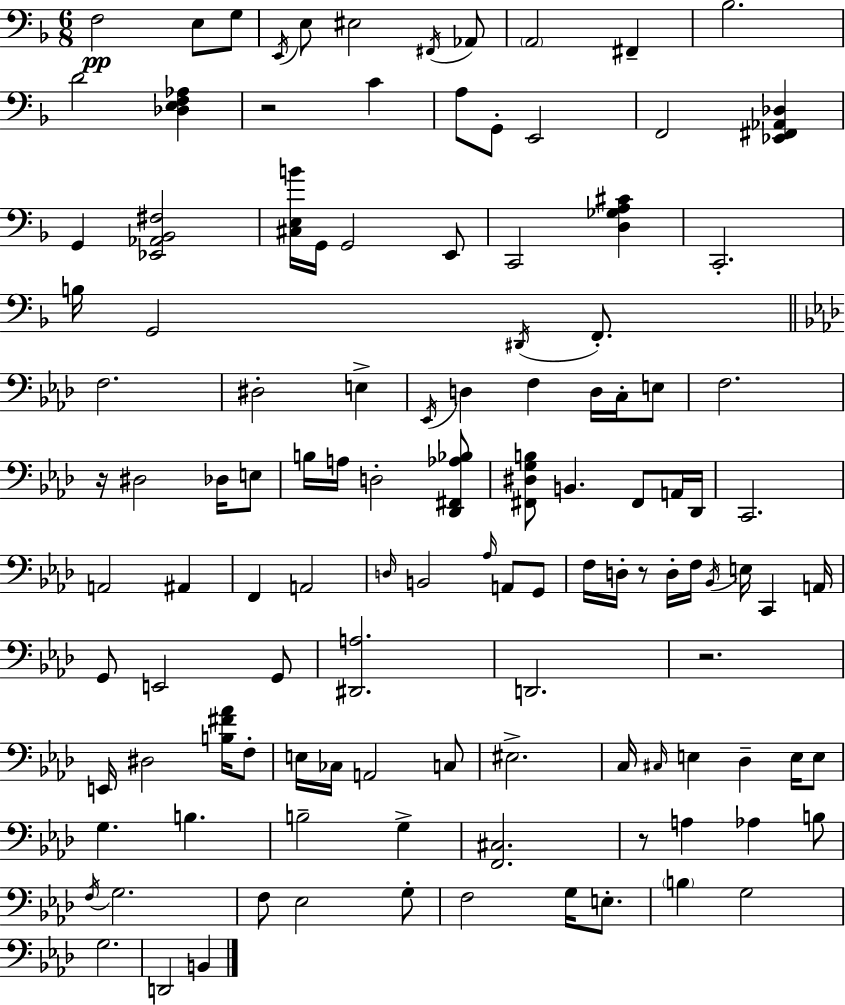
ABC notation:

X:1
T:
M:6/8
L:1/8
K:Dm clef=bass
!pp!F,4 E, G, | {/E,,/2} E, ^E,4 {/^F,,/2} _A,, | A,,4 !tenuto!^F,,2 | B,6 |
D4 [_D,E,F,_A,]2 | z4 C2 | A, .G,, E,,4 | F,,4 [_E,,^F,,_A,,_D,]2 |
G,,2 [_E,,_A,,B,,^F,]4 | [^C,E,=B]/2 G,,/2 G,,4 E,, | C,,4 [D,_G,A,^C]2 | .C,,6 |
=B,/2 G,,4 {/^D,,/2} .F,,3/2 ||
K:Ab clef=bass
F,6 | .^D,4 !accent!=E,2 | {/E,,/2} =D,2 F,2 =D,/2 .C,/2 =E, | F,6 |
z/2 ^D,4 _D,/2 =E, | =B,/2 =A,/2 .=D,4 [_D,,^F,,_A,_B,] | [^F,,^D,G,=B,] =B,,3 ^F,, =A,,/2 _D,,/2 | C,,6 |
=A,,4 ^A,,2 | F,,2 =A,,4 | {=D,/2} =B,,4 {A,/2} =A,, G,, | F,/2 .=D,/2 z .=D,/2 F,/2 {/B,,/2} =E,/2 C,,2 =A,,/2 |
G,, =E,,4 G,, | [^D,,=A,]6 | =D,,6 | z6 |
=E,,/2 ^D,4 [=B,^FA]/2 .=F, | =E,/2 _C,/2 =A,,4 =C, | !accent!^E,6 | C,/2 {^C,/2} =E,2 !tenuto!D,2 =E,/2 =E, |
G,3 =B,3 | !tenuto!=B,4 !accent!G,2 | [F,,^C,]6 | z =A,2 _A,2 =B, |
{/F,/2} G,6 | F, E,4 .G, | F,4 G,/2 .=E,3/2 | =B,2 G,4 |
G,6 | =D,,4 =B,,2 |]